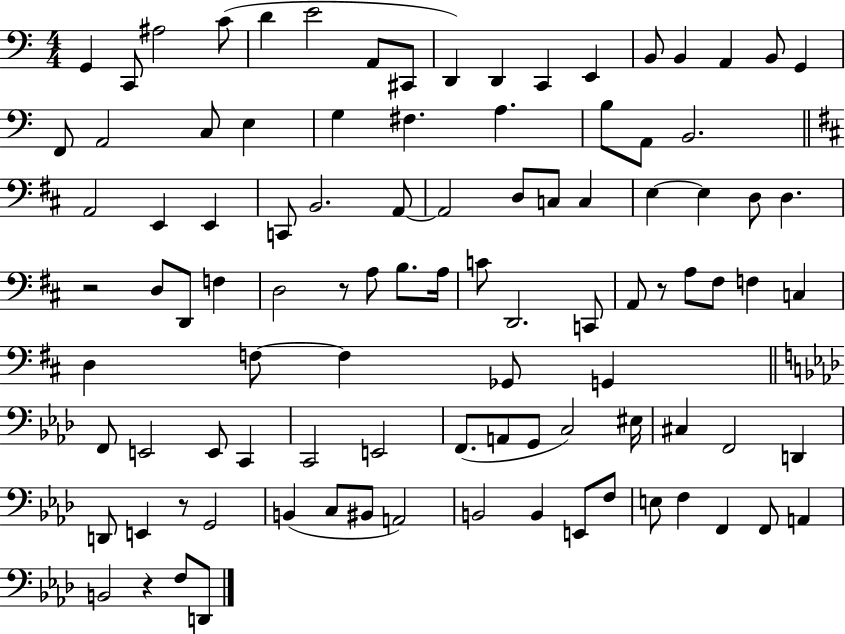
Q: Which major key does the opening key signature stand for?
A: C major